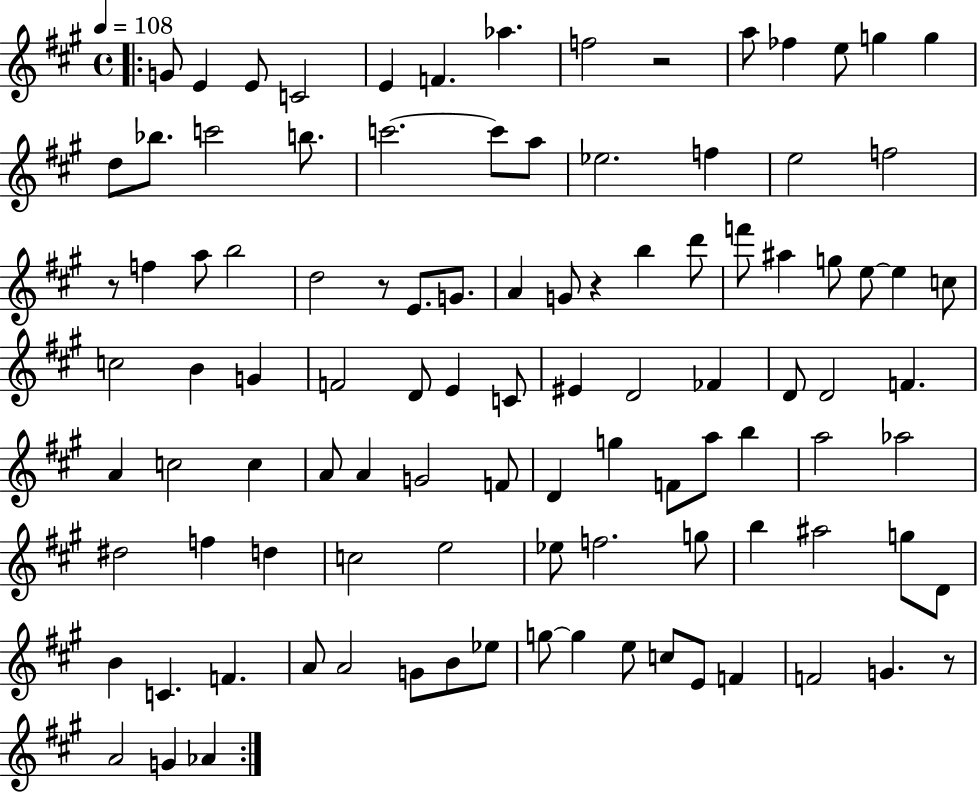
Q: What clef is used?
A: treble